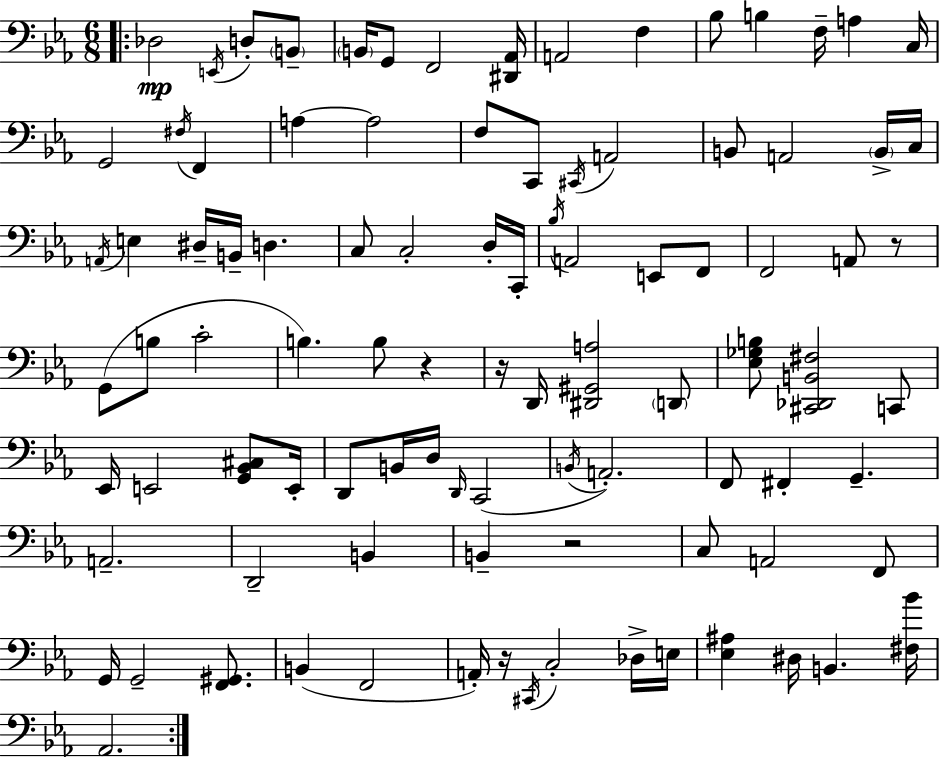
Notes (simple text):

Db3/h {E2/s} D3/e B2/e B2/s G2/e F2/h [D#2,Ab2]/s A2/h F3/q Bb3/e B3/q F3/s A3/q C3/s G2/h {F#3/s} F2/q A3/q A3/h F3/e C2/e {C#2/s} A2/h B2/e A2/h B2/s C3/s {A2/s} E3/q D#3/s B2/s D3/q. C3/e C3/h D3/s C2/s {Bb3/s} A2/h E2/e F2/e F2/h A2/e R/e G2/e B3/e C4/h B3/q. B3/e R/q R/s D2/s [D#2,G#2,A3]/h D2/e [Eb3,Gb3,B3]/e [C#2,Db2,B2,F#3]/h C2/e Eb2/s E2/h [G2,Bb2,C#3]/e E2/s D2/e B2/s D3/s {D2/s} C2/h {B2/s} A2/h. F2/e F#2/q G2/q. A2/h. D2/h B2/q B2/q R/h C3/e A2/h F2/e G2/s G2/h [F2,G#2]/e. B2/q F2/h A2/s R/s {C#2/s} C3/h Db3/s E3/s [Eb3,A#3]/q D#3/s B2/q. [F#3,Bb4]/s Ab2/h.